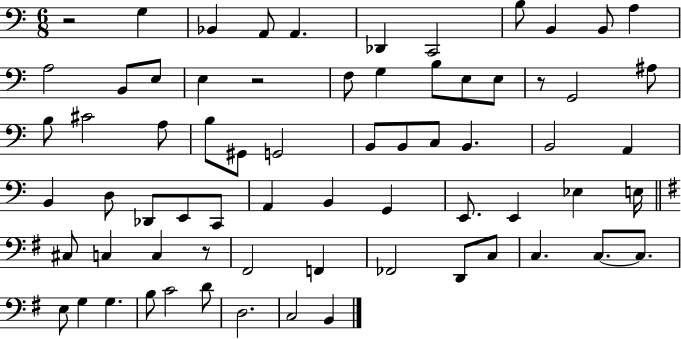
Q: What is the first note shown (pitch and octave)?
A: G3